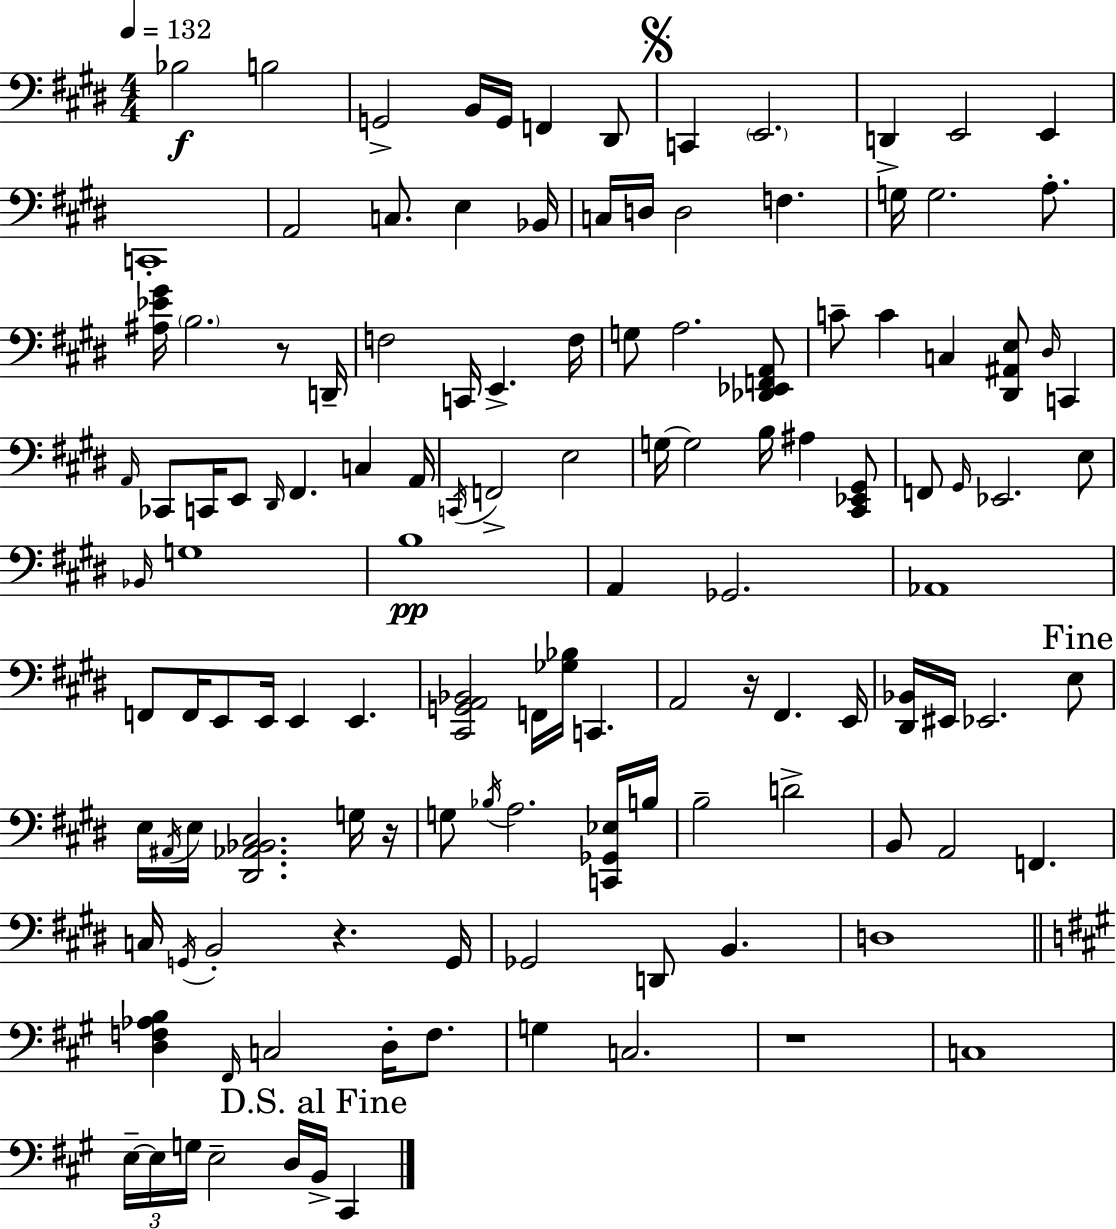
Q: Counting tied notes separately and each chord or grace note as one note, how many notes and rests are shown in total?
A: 126